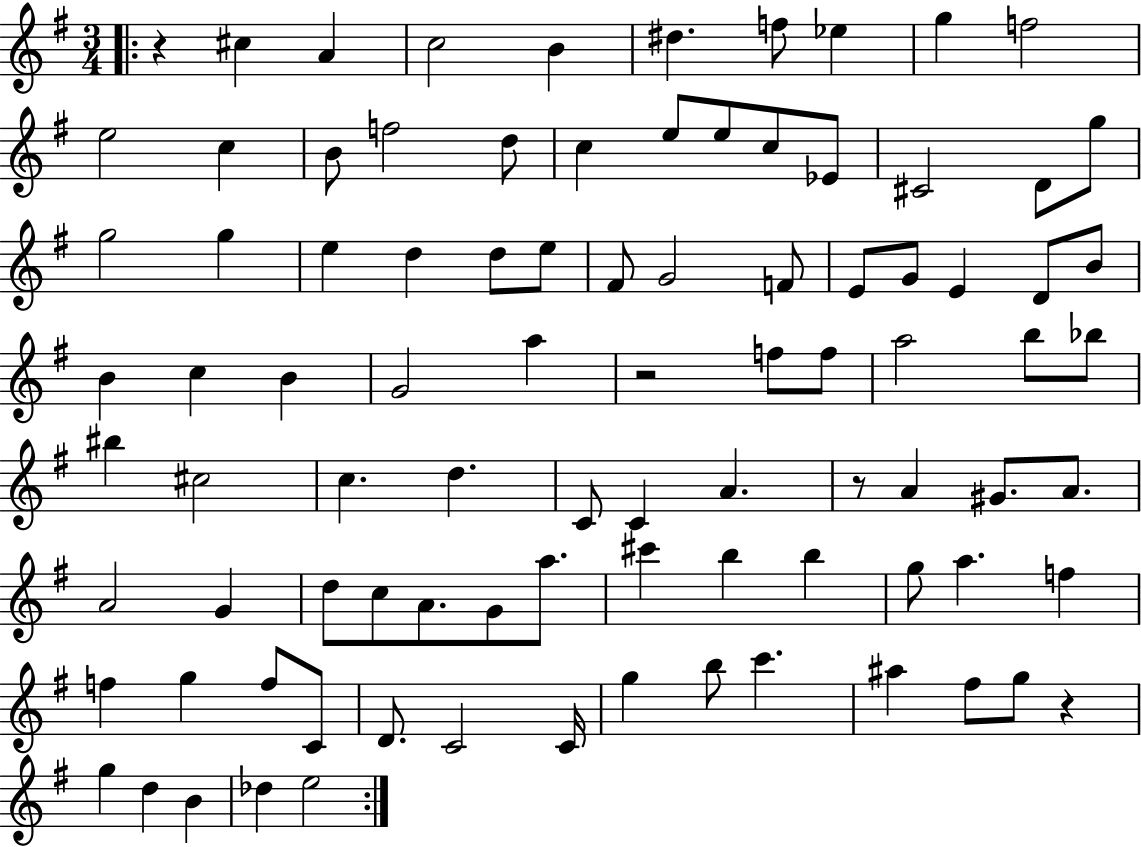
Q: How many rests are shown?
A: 4